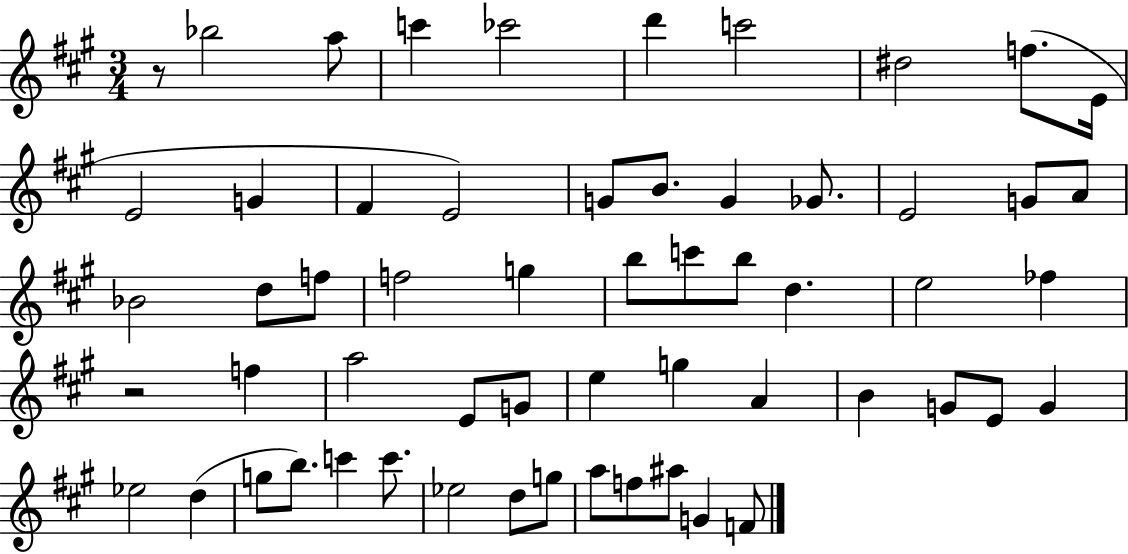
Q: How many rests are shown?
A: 2